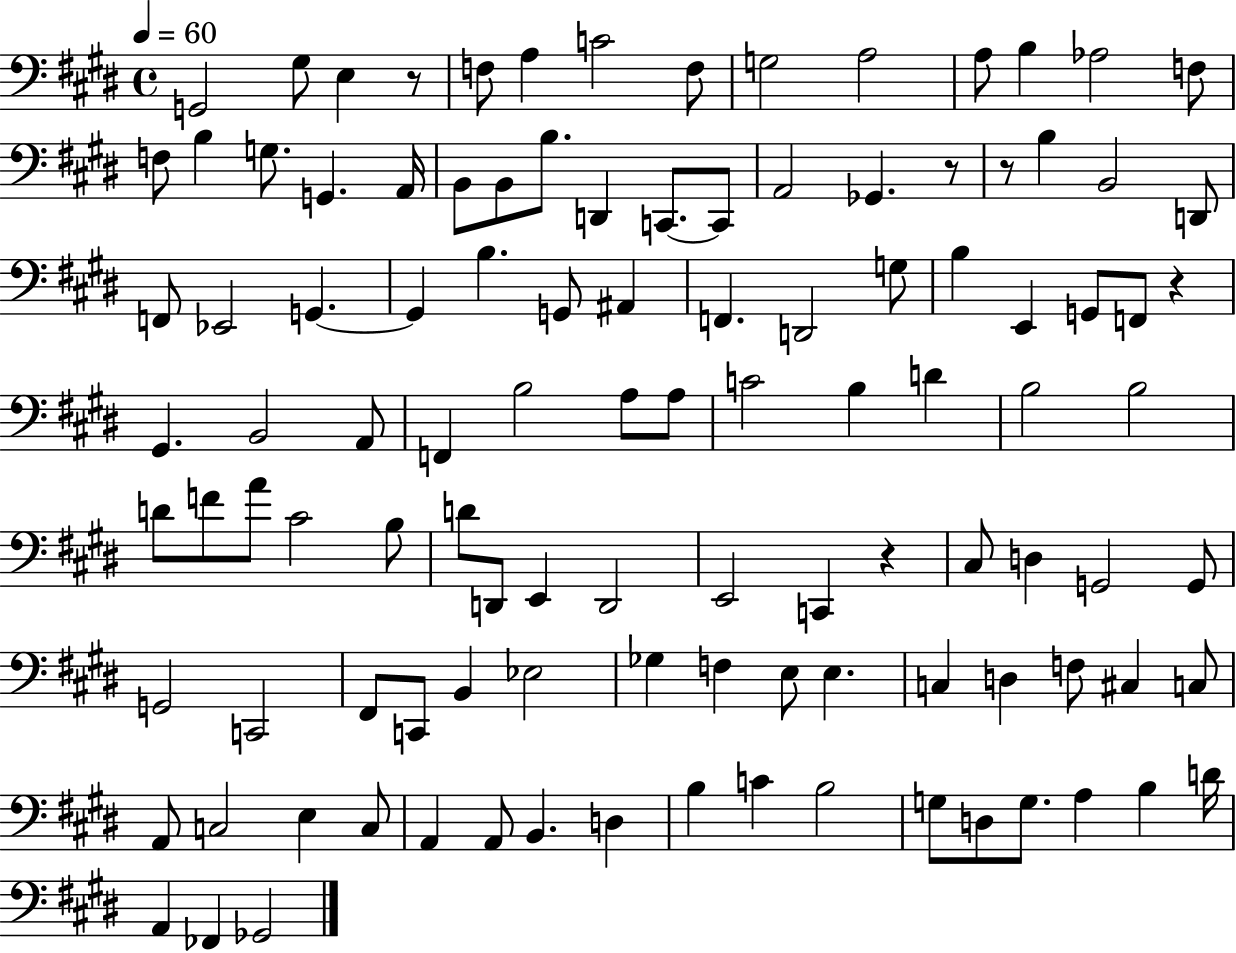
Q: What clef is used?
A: bass